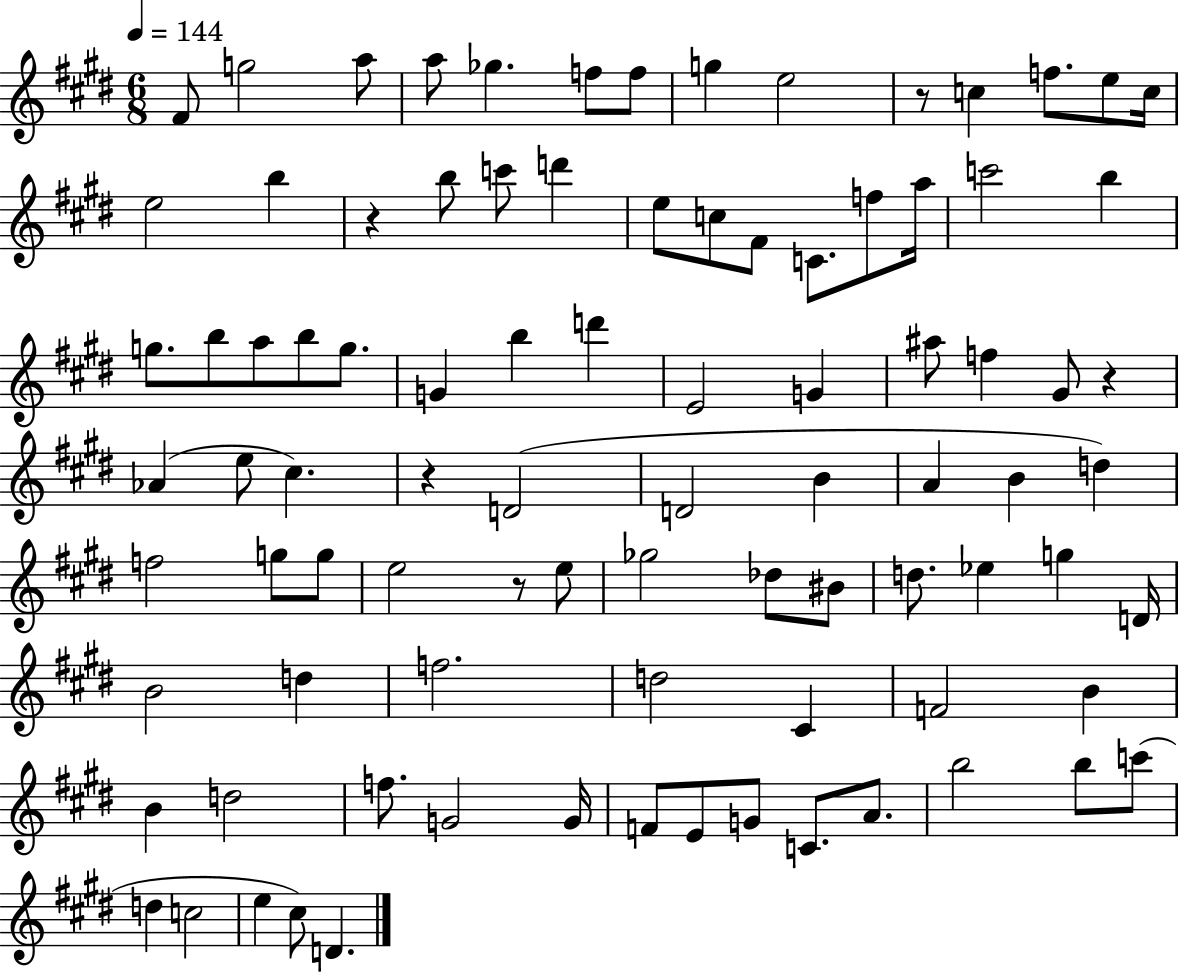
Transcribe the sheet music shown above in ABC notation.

X:1
T:
M:6/8
L:1/8
Q:1/4=144
K:E
F =g4 a | a _g3 =f =f | =g2 e4 | z =c2 =f3/2 e =c/2 |
e4 b2 | z2 b =c' =d'2 | e =c F =C3/2 =f a/2 | =c'4 b2 |
=g3/2 b a b =g3/2 | =G2 b2 =d'2 | E4 =G2 | ^a =f2 G z2 |
(_A2 e c3) | z2 (=D4 | =D4 B2 | A2 B2 =d2) |
=f4 =g =g | e4 z e | _g4 _d ^B | =d3/2 _e2 =g2 =D/2 |
B4 =d2 | =f6 | =d4 C2 | =F4 B2 |
B2 =d4 | =f3/2 =G4 =G/2 | =F E =G =C3/2 A3/2 | b4 b (=c' |
=d2 =c4 | e2 c) =D3 |]